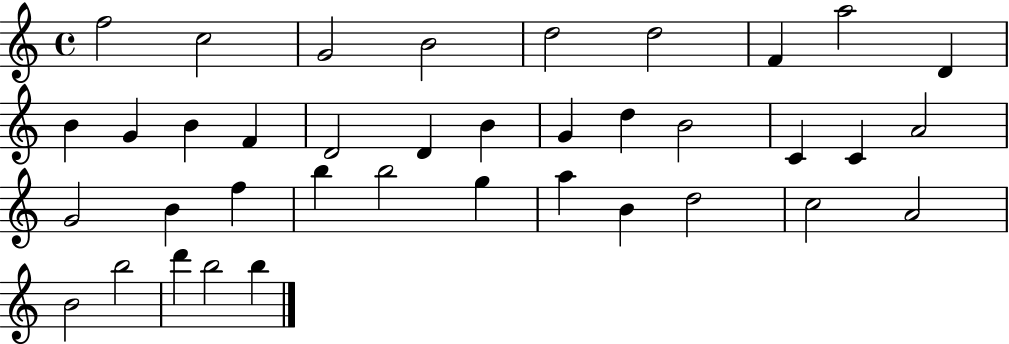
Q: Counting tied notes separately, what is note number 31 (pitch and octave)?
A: D5